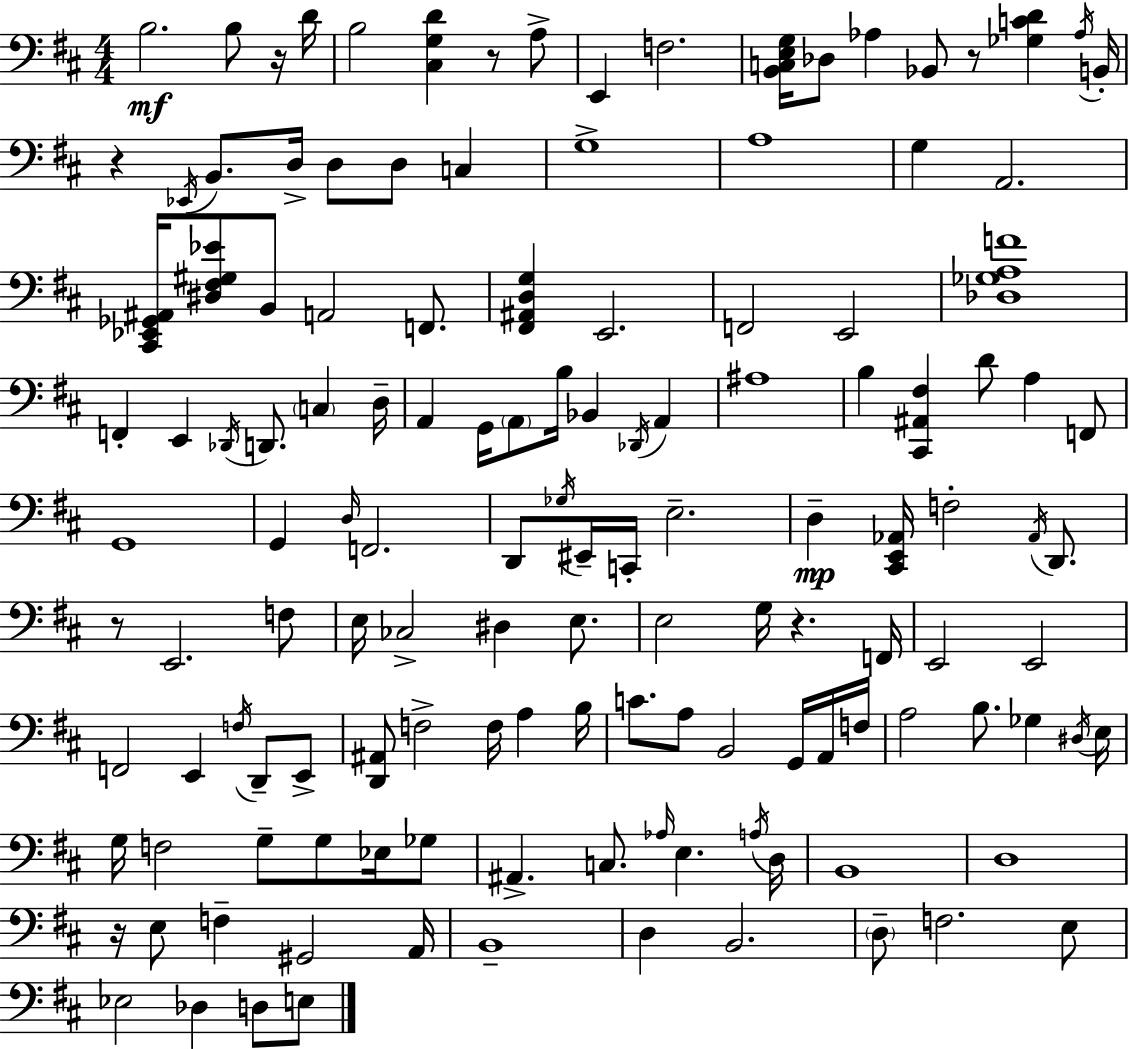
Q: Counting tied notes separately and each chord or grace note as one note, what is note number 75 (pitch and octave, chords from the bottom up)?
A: E3